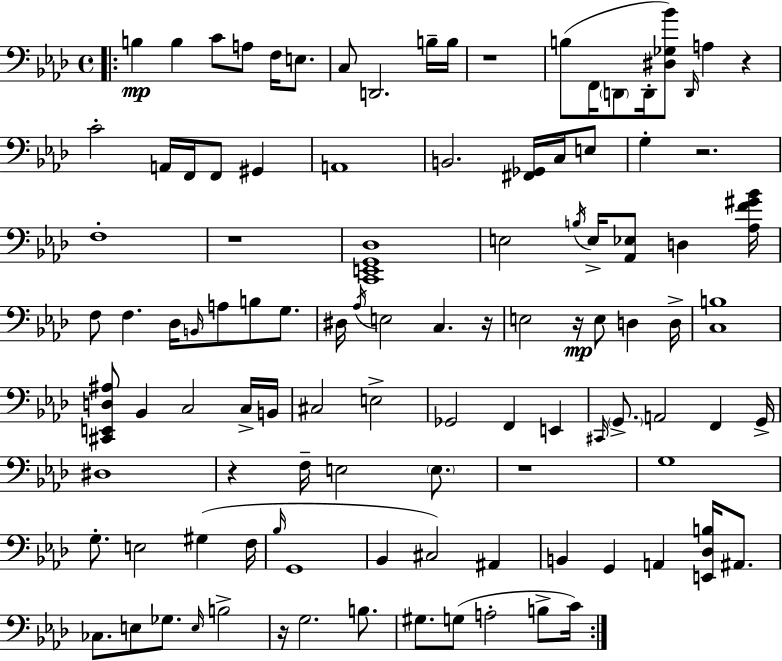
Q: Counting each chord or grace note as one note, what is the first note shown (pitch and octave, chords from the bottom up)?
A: B3